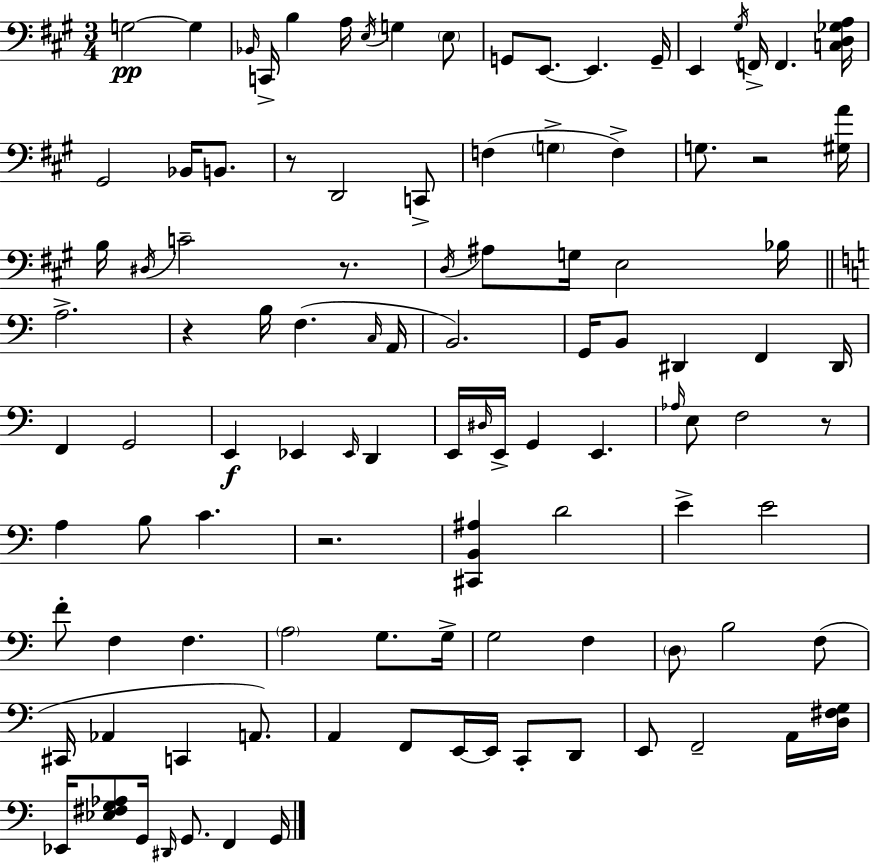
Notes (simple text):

G3/h G3/q {Bb2/s} C2/s B3/q A3/s {E3/s} G3/q E3/e G2/e E2/e. E2/q. G2/s E2/q {G#3/s} F2/s F2/q. [C3,D3,Gb3,A3]/s G#2/h Bb2/s B2/e. R/e D2/h C2/e F3/q G3/q F3/q G3/e. R/h [G#3,A4]/s B3/s {D#3/s} C4/h R/e. {D3/s} A#3/e G3/s E3/h Bb3/s A3/h. R/q B3/s F3/q. {C3/s} A2/s B2/h. G2/s B2/e D#2/q F2/q D#2/s F2/q G2/h E2/q Eb2/q {Eb2/s} D2/q E2/s {D#3/s} E2/s G2/q E2/q. {Ab3/s} E3/e F3/h R/e A3/q B3/e C4/q. R/h. [C#2,B2,A#3]/q D4/h E4/q E4/h F4/e F3/q F3/q. A3/h G3/e. G3/s G3/h F3/q D3/e B3/h F3/e C#2/s Ab2/q C2/q A2/e. A2/q F2/e E2/s E2/s C2/e D2/e E2/e F2/h A2/s [D3,F#3,G3]/s Eb2/s [Eb3,F#3,G3,Ab3]/e G2/s {D#2/s} G2/e. F2/q G2/s